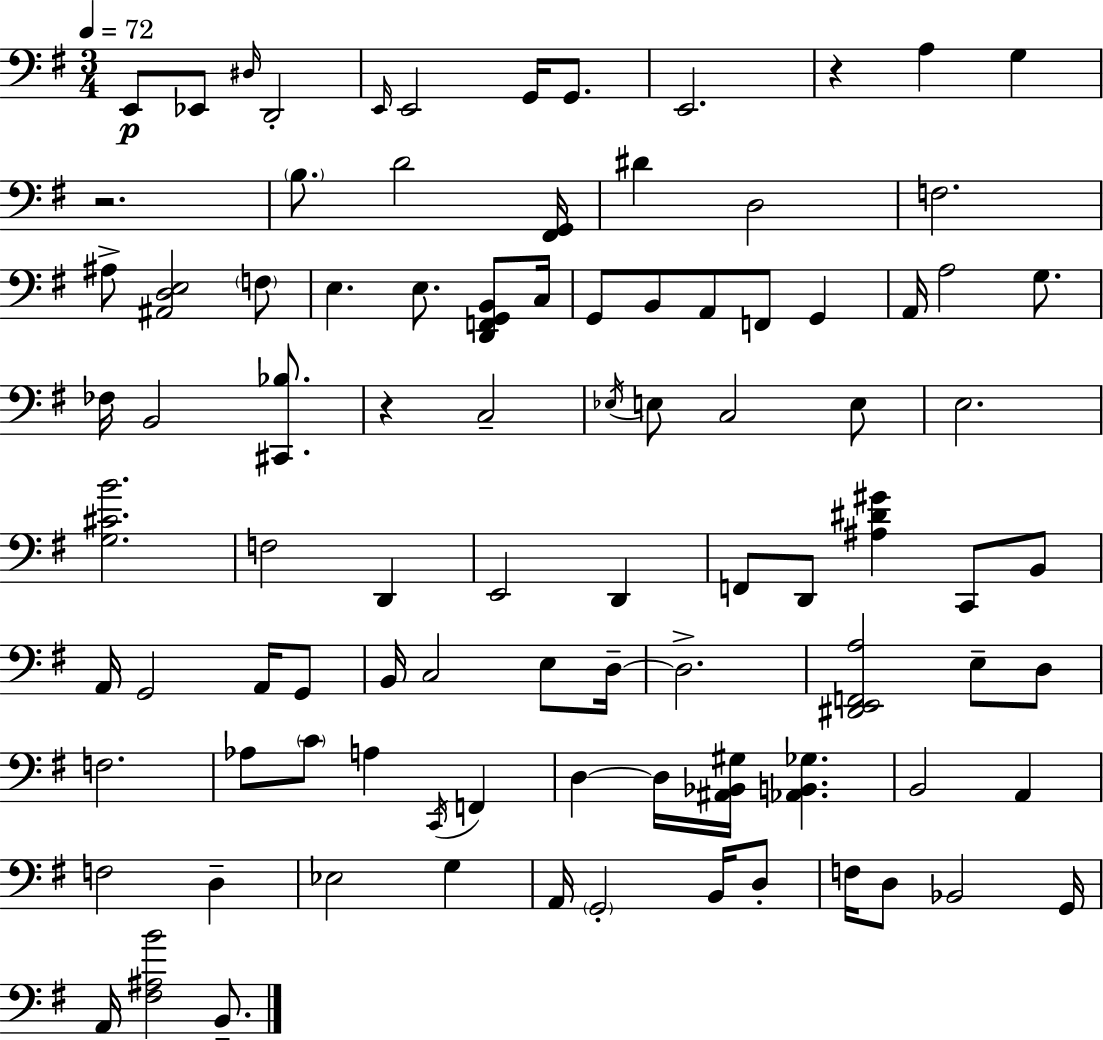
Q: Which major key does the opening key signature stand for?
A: G major